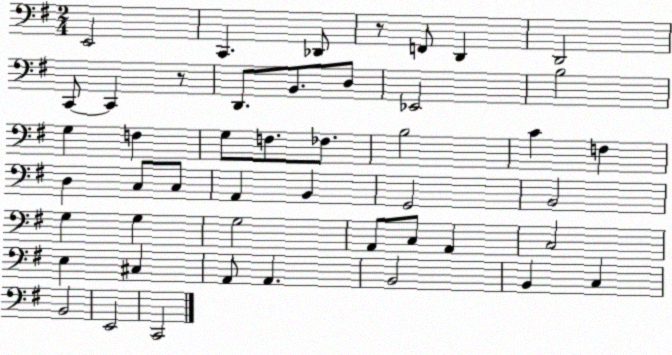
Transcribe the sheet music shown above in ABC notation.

X:1
T:
M:2/4
L:1/8
K:G clef=bass
E,,4 | C,,3 _D,, | z =F,, D,,2 | D,,4 |
C,,- C,,2 z | D,,3/2 B,,3/2 D, | _E,,4 | B,4 |
G,2 =F,2 | G, =F,3/2 _F,3/2 | B,4 | C2 =F,2 |
D,2 C, C, | A,,2 B,,2 | G,,4 | B,,4 |
G,2 G,2 | G,4 | A,, C, A,,2 | C,4 |
E,2 ^C,2 | A,, A,,3 | B,,4 | B,,2 C,2 |
B,,4 | E,,4 | C,,4 |]